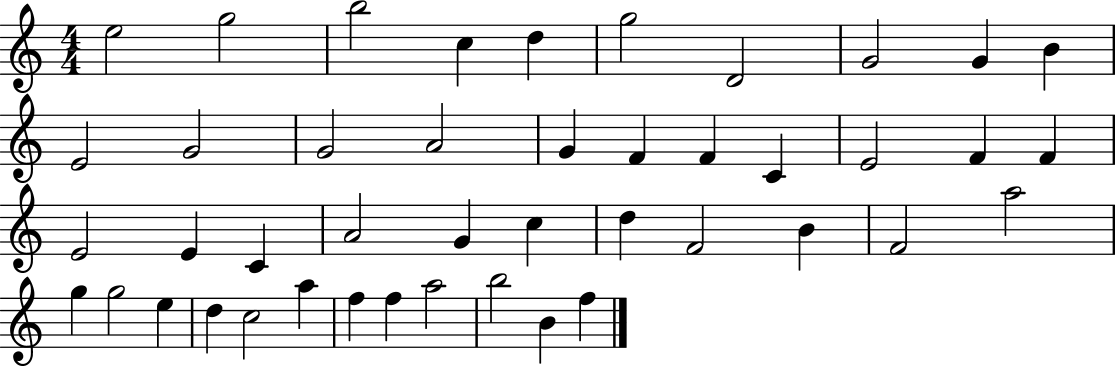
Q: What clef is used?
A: treble